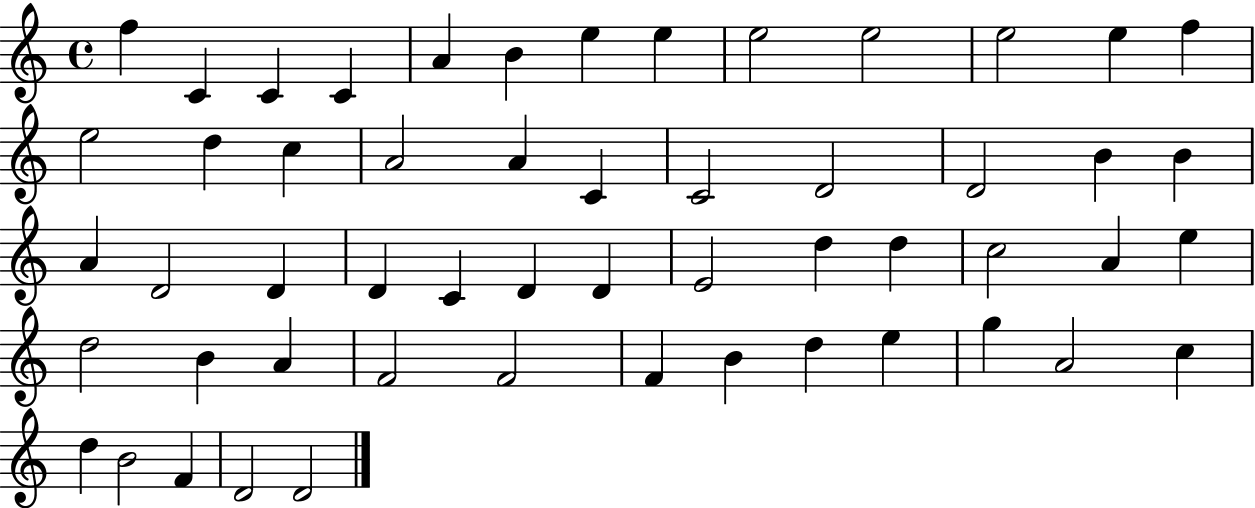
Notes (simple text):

F5/q C4/q C4/q C4/q A4/q B4/q E5/q E5/q E5/h E5/h E5/h E5/q F5/q E5/h D5/q C5/q A4/h A4/q C4/q C4/h D4/h D4/h B4/q B4/q A4/q D4/h D4/q D4/q C4/q D4/q D4/q E4/h D5/q D5/q C5/h A4/q E5/q D5/h B4/q A4/q F4/h F4/h F4/q B4/q D5/q E5/q G5/q A4/h C5/q D5/q B4/h F4/q D4/h D4/h